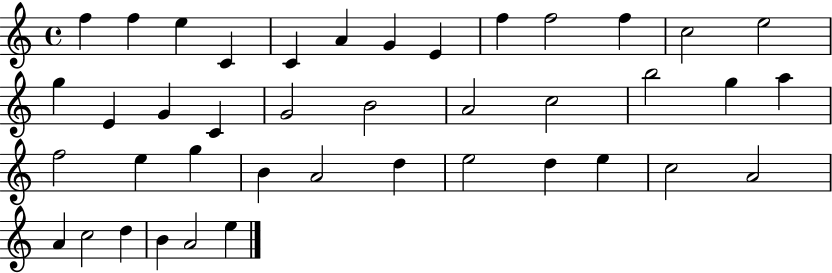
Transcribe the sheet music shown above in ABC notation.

X:1
T:
M:C
L:1/8
K:C
f2 f2 e2 C2 | C2 A2 G2 E2 | f2 f4 f2 | c4 e4 |
g2 E2 G2 C2 | G4 B4 | A4 c4 | b4 g2 a2 |
f4 e2 g2 | B2 A4 d2 | e4 d2 e2 | c4 A4 |
A2 c4 d2 | B2 A4 e2 |]